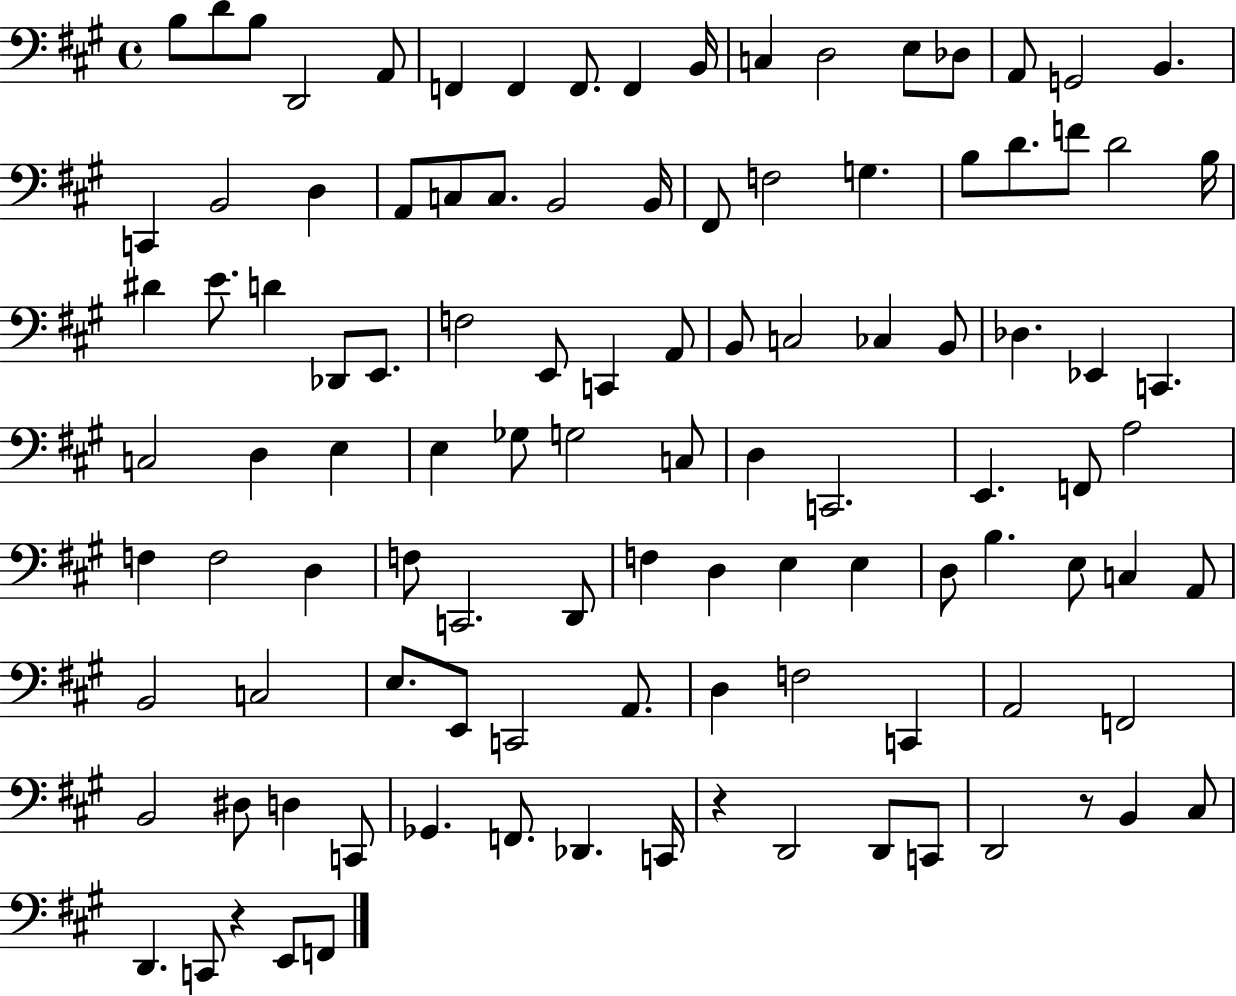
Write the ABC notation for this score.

X:1
T:
M:C
L:1/8
K:A clef=bass
B, D B, D,,4 A,, | =F,,2 =F,,2 =F,,3/2 =F,,2 B,,/2 | =C,2 D,4 E, _D, | A,, =G,,4 B,,3 |
=C,,2 B,,4 D,2 | A,, =C, =C,3/2 B,,4 B,,/2 | F,, =F,4 =G,3 | B, D3/2 =F D4 B,/2 |
^D2 E3/2 =D2 _D,, E,,3/2 | =F,4 E,, =C,,2 A,, | B,, =C,4 _C,2 B,, | _D,3 _E,,2 =C,,3 |
=C,4 D,2 E,2 | E,2 _G, =G,4 =C, | D,2 =C,,6 | E,,3 =F,, A,4 |
=F,2 =F,4 D,2 | =F, =C,,6 D,, | =F,2 D,2 E,2 E,2 | D, B,3 E, =C,2 A,, |
B,,4 =C,4 | E,3/2 E,, =C,,4 A,,3/2 | D,2 =F,4 =C,,2 | A,,4 =F,,4 |
B,,4 ^D, =D,2 =C,, | _G,,3 =F,,3/2 _D,,3 =C,,/2 | z2 D,,4 D,, =C,, | D,,4 z B,,2 C, |
D,,3 =C,, z2 E,, =F,, |]